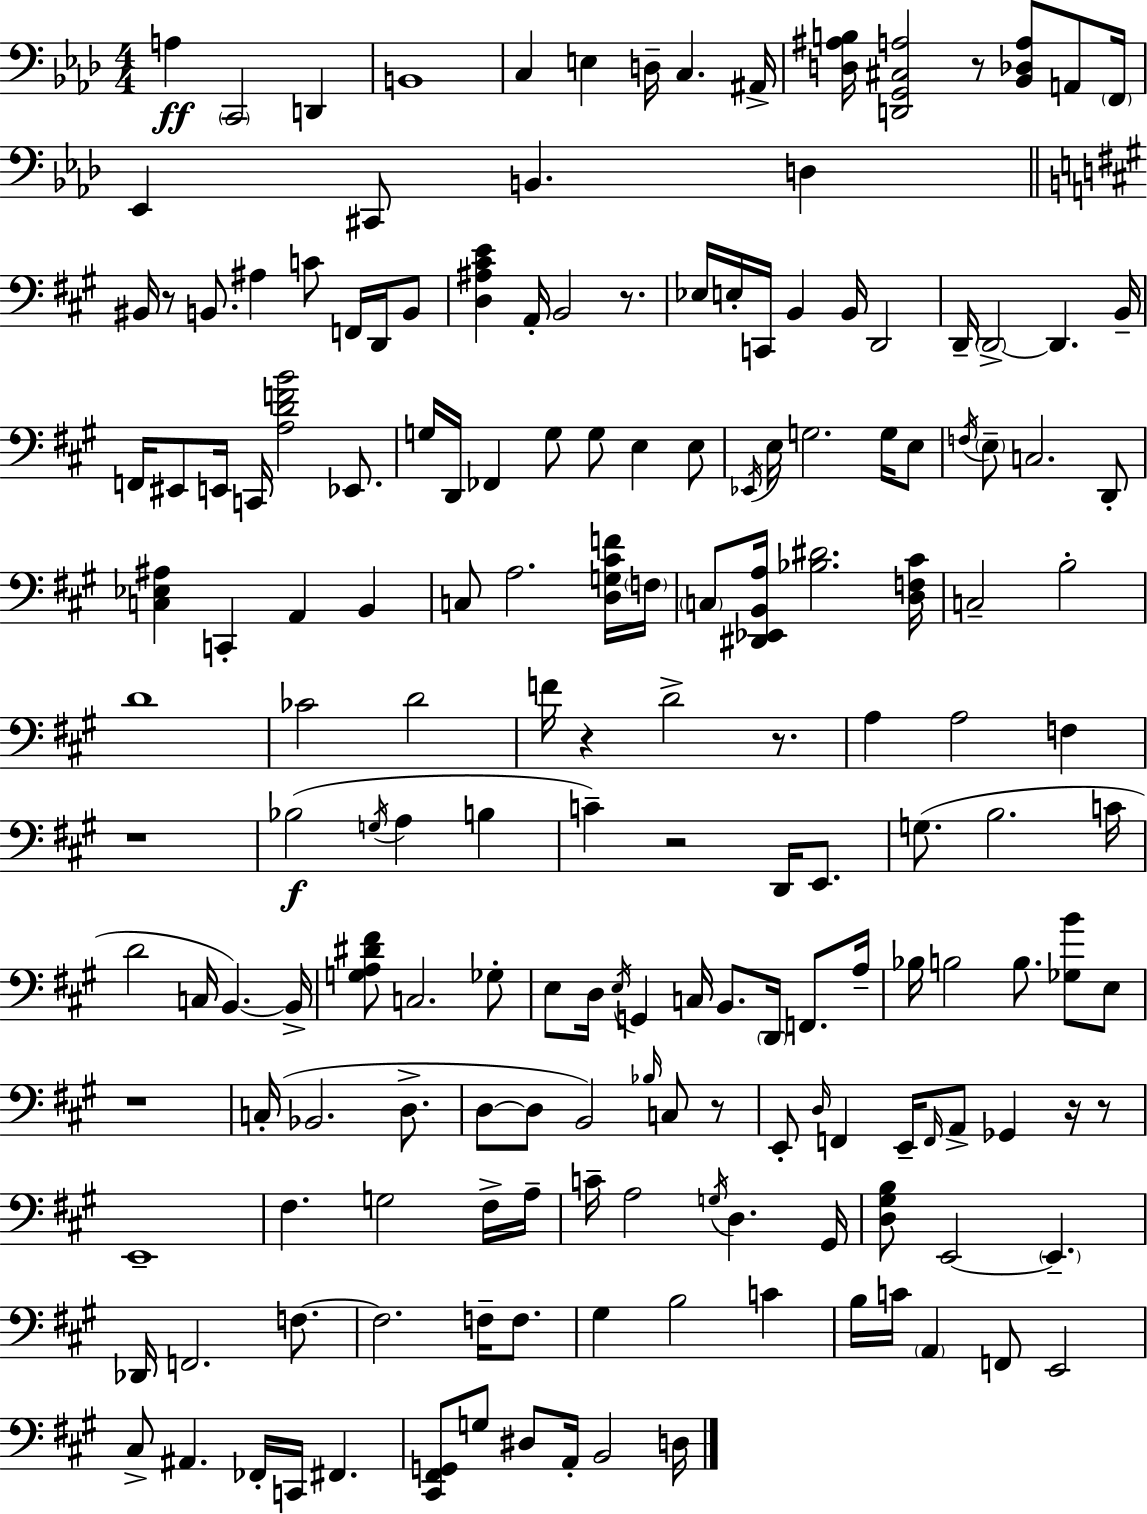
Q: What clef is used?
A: bass